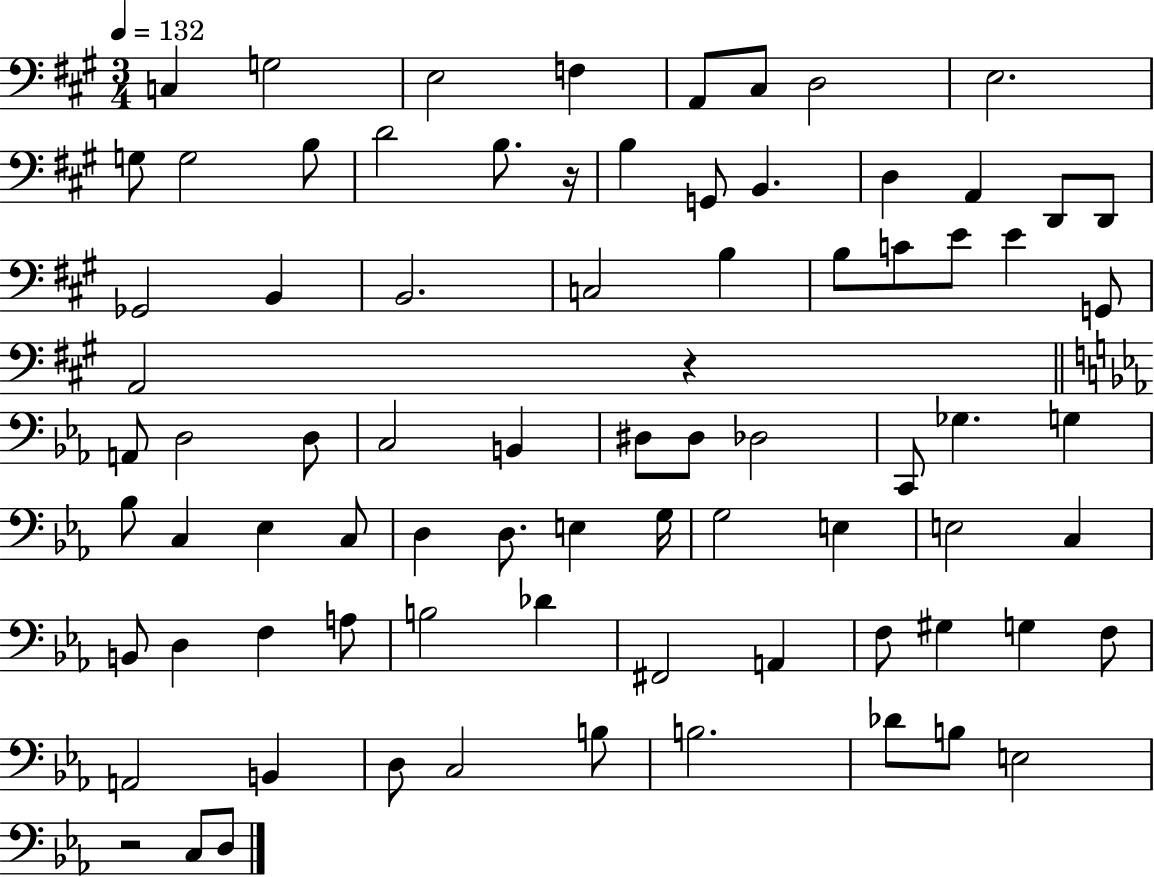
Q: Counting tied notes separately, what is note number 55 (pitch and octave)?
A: B2